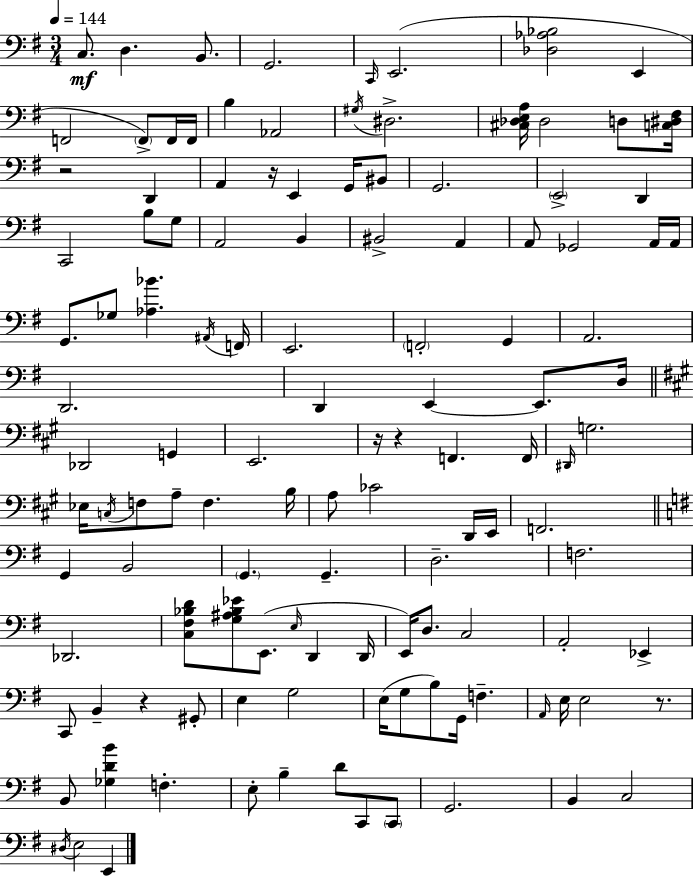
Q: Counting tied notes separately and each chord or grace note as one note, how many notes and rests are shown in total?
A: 122